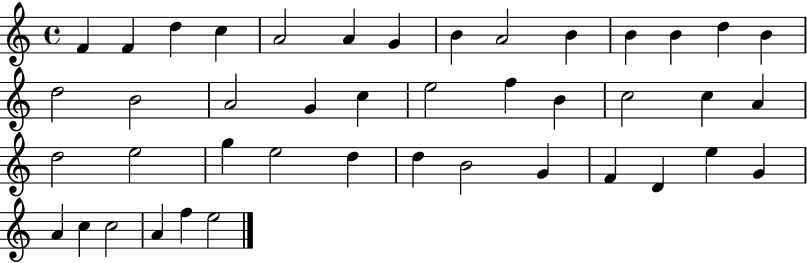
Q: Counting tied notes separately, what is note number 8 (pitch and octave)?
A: B4